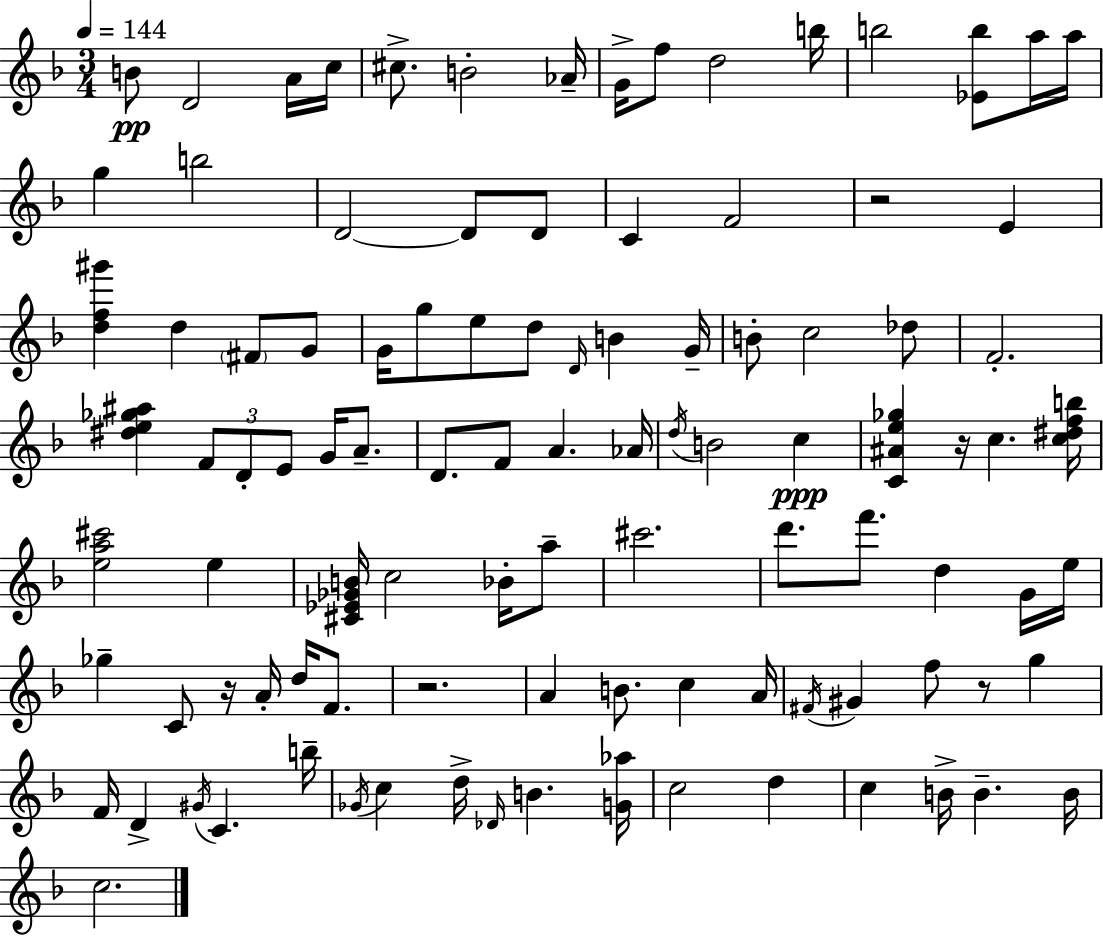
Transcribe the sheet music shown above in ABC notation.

X:1
T:
M:3/4
L:1/8
Q:1/4=144
K:Dm
!pp!=B D4 A/2 c/2 | !accent!^c3/2 .=B4 !tenuto!_A/2 | !accent!G/2 f d4 =b/2 | =b4 [_E=b] a/2 a/2 |
g2 =b4 | D4- D D | C2 F4 | z4 E2 |
[df^g']2 d2 ^F =G | G/2 g e d {D/2} =B2 !tenuto!G/2 | .=B c4 _d | .F6 |
[^de_g^a]2 (3F .=D E =G/2 !tenuto!=A3/2 | D3/2 F A3 _A/2 | {/d/2} =B4 !ppp!c2 | [C^Ae_g]2 z/2 c3 [c^df=b]/2 |
[ea^c']4 e2 | [^C_E_G=B]/2 =c4 ._B/2 !tenuto!a | ^c'6 | d'3/2 f'3/2 d2 G/2 e/2 |
!tenuto!_g2 C z/2 .A/2 d/2 F3/2 | z6 | A2 =B3/2 c2 A/2 | {/^F/2} ^G2 =f z =g2 |
F/2 !accent!D2 {/^G/2} C3 !tenuto!=b/2 | {/_G/2} c2 !accent!d/2 {_D/2} =B3 [=G_a]/2 | c4 d2 | c2 !accent!=B/2 !tenuto!=B3 =B/2 |
c6 |]